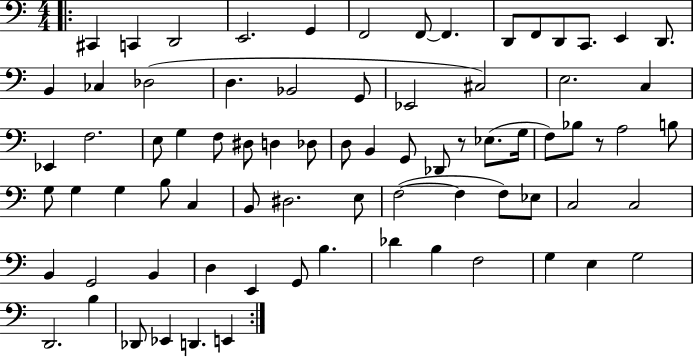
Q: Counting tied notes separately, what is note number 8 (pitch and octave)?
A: F2